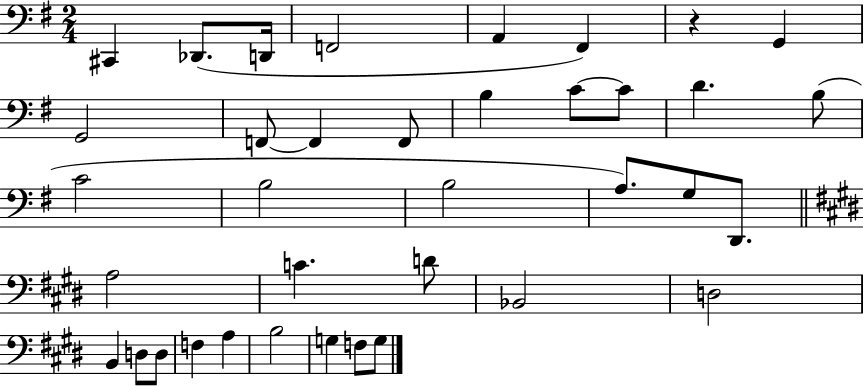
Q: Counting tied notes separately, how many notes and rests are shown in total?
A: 37